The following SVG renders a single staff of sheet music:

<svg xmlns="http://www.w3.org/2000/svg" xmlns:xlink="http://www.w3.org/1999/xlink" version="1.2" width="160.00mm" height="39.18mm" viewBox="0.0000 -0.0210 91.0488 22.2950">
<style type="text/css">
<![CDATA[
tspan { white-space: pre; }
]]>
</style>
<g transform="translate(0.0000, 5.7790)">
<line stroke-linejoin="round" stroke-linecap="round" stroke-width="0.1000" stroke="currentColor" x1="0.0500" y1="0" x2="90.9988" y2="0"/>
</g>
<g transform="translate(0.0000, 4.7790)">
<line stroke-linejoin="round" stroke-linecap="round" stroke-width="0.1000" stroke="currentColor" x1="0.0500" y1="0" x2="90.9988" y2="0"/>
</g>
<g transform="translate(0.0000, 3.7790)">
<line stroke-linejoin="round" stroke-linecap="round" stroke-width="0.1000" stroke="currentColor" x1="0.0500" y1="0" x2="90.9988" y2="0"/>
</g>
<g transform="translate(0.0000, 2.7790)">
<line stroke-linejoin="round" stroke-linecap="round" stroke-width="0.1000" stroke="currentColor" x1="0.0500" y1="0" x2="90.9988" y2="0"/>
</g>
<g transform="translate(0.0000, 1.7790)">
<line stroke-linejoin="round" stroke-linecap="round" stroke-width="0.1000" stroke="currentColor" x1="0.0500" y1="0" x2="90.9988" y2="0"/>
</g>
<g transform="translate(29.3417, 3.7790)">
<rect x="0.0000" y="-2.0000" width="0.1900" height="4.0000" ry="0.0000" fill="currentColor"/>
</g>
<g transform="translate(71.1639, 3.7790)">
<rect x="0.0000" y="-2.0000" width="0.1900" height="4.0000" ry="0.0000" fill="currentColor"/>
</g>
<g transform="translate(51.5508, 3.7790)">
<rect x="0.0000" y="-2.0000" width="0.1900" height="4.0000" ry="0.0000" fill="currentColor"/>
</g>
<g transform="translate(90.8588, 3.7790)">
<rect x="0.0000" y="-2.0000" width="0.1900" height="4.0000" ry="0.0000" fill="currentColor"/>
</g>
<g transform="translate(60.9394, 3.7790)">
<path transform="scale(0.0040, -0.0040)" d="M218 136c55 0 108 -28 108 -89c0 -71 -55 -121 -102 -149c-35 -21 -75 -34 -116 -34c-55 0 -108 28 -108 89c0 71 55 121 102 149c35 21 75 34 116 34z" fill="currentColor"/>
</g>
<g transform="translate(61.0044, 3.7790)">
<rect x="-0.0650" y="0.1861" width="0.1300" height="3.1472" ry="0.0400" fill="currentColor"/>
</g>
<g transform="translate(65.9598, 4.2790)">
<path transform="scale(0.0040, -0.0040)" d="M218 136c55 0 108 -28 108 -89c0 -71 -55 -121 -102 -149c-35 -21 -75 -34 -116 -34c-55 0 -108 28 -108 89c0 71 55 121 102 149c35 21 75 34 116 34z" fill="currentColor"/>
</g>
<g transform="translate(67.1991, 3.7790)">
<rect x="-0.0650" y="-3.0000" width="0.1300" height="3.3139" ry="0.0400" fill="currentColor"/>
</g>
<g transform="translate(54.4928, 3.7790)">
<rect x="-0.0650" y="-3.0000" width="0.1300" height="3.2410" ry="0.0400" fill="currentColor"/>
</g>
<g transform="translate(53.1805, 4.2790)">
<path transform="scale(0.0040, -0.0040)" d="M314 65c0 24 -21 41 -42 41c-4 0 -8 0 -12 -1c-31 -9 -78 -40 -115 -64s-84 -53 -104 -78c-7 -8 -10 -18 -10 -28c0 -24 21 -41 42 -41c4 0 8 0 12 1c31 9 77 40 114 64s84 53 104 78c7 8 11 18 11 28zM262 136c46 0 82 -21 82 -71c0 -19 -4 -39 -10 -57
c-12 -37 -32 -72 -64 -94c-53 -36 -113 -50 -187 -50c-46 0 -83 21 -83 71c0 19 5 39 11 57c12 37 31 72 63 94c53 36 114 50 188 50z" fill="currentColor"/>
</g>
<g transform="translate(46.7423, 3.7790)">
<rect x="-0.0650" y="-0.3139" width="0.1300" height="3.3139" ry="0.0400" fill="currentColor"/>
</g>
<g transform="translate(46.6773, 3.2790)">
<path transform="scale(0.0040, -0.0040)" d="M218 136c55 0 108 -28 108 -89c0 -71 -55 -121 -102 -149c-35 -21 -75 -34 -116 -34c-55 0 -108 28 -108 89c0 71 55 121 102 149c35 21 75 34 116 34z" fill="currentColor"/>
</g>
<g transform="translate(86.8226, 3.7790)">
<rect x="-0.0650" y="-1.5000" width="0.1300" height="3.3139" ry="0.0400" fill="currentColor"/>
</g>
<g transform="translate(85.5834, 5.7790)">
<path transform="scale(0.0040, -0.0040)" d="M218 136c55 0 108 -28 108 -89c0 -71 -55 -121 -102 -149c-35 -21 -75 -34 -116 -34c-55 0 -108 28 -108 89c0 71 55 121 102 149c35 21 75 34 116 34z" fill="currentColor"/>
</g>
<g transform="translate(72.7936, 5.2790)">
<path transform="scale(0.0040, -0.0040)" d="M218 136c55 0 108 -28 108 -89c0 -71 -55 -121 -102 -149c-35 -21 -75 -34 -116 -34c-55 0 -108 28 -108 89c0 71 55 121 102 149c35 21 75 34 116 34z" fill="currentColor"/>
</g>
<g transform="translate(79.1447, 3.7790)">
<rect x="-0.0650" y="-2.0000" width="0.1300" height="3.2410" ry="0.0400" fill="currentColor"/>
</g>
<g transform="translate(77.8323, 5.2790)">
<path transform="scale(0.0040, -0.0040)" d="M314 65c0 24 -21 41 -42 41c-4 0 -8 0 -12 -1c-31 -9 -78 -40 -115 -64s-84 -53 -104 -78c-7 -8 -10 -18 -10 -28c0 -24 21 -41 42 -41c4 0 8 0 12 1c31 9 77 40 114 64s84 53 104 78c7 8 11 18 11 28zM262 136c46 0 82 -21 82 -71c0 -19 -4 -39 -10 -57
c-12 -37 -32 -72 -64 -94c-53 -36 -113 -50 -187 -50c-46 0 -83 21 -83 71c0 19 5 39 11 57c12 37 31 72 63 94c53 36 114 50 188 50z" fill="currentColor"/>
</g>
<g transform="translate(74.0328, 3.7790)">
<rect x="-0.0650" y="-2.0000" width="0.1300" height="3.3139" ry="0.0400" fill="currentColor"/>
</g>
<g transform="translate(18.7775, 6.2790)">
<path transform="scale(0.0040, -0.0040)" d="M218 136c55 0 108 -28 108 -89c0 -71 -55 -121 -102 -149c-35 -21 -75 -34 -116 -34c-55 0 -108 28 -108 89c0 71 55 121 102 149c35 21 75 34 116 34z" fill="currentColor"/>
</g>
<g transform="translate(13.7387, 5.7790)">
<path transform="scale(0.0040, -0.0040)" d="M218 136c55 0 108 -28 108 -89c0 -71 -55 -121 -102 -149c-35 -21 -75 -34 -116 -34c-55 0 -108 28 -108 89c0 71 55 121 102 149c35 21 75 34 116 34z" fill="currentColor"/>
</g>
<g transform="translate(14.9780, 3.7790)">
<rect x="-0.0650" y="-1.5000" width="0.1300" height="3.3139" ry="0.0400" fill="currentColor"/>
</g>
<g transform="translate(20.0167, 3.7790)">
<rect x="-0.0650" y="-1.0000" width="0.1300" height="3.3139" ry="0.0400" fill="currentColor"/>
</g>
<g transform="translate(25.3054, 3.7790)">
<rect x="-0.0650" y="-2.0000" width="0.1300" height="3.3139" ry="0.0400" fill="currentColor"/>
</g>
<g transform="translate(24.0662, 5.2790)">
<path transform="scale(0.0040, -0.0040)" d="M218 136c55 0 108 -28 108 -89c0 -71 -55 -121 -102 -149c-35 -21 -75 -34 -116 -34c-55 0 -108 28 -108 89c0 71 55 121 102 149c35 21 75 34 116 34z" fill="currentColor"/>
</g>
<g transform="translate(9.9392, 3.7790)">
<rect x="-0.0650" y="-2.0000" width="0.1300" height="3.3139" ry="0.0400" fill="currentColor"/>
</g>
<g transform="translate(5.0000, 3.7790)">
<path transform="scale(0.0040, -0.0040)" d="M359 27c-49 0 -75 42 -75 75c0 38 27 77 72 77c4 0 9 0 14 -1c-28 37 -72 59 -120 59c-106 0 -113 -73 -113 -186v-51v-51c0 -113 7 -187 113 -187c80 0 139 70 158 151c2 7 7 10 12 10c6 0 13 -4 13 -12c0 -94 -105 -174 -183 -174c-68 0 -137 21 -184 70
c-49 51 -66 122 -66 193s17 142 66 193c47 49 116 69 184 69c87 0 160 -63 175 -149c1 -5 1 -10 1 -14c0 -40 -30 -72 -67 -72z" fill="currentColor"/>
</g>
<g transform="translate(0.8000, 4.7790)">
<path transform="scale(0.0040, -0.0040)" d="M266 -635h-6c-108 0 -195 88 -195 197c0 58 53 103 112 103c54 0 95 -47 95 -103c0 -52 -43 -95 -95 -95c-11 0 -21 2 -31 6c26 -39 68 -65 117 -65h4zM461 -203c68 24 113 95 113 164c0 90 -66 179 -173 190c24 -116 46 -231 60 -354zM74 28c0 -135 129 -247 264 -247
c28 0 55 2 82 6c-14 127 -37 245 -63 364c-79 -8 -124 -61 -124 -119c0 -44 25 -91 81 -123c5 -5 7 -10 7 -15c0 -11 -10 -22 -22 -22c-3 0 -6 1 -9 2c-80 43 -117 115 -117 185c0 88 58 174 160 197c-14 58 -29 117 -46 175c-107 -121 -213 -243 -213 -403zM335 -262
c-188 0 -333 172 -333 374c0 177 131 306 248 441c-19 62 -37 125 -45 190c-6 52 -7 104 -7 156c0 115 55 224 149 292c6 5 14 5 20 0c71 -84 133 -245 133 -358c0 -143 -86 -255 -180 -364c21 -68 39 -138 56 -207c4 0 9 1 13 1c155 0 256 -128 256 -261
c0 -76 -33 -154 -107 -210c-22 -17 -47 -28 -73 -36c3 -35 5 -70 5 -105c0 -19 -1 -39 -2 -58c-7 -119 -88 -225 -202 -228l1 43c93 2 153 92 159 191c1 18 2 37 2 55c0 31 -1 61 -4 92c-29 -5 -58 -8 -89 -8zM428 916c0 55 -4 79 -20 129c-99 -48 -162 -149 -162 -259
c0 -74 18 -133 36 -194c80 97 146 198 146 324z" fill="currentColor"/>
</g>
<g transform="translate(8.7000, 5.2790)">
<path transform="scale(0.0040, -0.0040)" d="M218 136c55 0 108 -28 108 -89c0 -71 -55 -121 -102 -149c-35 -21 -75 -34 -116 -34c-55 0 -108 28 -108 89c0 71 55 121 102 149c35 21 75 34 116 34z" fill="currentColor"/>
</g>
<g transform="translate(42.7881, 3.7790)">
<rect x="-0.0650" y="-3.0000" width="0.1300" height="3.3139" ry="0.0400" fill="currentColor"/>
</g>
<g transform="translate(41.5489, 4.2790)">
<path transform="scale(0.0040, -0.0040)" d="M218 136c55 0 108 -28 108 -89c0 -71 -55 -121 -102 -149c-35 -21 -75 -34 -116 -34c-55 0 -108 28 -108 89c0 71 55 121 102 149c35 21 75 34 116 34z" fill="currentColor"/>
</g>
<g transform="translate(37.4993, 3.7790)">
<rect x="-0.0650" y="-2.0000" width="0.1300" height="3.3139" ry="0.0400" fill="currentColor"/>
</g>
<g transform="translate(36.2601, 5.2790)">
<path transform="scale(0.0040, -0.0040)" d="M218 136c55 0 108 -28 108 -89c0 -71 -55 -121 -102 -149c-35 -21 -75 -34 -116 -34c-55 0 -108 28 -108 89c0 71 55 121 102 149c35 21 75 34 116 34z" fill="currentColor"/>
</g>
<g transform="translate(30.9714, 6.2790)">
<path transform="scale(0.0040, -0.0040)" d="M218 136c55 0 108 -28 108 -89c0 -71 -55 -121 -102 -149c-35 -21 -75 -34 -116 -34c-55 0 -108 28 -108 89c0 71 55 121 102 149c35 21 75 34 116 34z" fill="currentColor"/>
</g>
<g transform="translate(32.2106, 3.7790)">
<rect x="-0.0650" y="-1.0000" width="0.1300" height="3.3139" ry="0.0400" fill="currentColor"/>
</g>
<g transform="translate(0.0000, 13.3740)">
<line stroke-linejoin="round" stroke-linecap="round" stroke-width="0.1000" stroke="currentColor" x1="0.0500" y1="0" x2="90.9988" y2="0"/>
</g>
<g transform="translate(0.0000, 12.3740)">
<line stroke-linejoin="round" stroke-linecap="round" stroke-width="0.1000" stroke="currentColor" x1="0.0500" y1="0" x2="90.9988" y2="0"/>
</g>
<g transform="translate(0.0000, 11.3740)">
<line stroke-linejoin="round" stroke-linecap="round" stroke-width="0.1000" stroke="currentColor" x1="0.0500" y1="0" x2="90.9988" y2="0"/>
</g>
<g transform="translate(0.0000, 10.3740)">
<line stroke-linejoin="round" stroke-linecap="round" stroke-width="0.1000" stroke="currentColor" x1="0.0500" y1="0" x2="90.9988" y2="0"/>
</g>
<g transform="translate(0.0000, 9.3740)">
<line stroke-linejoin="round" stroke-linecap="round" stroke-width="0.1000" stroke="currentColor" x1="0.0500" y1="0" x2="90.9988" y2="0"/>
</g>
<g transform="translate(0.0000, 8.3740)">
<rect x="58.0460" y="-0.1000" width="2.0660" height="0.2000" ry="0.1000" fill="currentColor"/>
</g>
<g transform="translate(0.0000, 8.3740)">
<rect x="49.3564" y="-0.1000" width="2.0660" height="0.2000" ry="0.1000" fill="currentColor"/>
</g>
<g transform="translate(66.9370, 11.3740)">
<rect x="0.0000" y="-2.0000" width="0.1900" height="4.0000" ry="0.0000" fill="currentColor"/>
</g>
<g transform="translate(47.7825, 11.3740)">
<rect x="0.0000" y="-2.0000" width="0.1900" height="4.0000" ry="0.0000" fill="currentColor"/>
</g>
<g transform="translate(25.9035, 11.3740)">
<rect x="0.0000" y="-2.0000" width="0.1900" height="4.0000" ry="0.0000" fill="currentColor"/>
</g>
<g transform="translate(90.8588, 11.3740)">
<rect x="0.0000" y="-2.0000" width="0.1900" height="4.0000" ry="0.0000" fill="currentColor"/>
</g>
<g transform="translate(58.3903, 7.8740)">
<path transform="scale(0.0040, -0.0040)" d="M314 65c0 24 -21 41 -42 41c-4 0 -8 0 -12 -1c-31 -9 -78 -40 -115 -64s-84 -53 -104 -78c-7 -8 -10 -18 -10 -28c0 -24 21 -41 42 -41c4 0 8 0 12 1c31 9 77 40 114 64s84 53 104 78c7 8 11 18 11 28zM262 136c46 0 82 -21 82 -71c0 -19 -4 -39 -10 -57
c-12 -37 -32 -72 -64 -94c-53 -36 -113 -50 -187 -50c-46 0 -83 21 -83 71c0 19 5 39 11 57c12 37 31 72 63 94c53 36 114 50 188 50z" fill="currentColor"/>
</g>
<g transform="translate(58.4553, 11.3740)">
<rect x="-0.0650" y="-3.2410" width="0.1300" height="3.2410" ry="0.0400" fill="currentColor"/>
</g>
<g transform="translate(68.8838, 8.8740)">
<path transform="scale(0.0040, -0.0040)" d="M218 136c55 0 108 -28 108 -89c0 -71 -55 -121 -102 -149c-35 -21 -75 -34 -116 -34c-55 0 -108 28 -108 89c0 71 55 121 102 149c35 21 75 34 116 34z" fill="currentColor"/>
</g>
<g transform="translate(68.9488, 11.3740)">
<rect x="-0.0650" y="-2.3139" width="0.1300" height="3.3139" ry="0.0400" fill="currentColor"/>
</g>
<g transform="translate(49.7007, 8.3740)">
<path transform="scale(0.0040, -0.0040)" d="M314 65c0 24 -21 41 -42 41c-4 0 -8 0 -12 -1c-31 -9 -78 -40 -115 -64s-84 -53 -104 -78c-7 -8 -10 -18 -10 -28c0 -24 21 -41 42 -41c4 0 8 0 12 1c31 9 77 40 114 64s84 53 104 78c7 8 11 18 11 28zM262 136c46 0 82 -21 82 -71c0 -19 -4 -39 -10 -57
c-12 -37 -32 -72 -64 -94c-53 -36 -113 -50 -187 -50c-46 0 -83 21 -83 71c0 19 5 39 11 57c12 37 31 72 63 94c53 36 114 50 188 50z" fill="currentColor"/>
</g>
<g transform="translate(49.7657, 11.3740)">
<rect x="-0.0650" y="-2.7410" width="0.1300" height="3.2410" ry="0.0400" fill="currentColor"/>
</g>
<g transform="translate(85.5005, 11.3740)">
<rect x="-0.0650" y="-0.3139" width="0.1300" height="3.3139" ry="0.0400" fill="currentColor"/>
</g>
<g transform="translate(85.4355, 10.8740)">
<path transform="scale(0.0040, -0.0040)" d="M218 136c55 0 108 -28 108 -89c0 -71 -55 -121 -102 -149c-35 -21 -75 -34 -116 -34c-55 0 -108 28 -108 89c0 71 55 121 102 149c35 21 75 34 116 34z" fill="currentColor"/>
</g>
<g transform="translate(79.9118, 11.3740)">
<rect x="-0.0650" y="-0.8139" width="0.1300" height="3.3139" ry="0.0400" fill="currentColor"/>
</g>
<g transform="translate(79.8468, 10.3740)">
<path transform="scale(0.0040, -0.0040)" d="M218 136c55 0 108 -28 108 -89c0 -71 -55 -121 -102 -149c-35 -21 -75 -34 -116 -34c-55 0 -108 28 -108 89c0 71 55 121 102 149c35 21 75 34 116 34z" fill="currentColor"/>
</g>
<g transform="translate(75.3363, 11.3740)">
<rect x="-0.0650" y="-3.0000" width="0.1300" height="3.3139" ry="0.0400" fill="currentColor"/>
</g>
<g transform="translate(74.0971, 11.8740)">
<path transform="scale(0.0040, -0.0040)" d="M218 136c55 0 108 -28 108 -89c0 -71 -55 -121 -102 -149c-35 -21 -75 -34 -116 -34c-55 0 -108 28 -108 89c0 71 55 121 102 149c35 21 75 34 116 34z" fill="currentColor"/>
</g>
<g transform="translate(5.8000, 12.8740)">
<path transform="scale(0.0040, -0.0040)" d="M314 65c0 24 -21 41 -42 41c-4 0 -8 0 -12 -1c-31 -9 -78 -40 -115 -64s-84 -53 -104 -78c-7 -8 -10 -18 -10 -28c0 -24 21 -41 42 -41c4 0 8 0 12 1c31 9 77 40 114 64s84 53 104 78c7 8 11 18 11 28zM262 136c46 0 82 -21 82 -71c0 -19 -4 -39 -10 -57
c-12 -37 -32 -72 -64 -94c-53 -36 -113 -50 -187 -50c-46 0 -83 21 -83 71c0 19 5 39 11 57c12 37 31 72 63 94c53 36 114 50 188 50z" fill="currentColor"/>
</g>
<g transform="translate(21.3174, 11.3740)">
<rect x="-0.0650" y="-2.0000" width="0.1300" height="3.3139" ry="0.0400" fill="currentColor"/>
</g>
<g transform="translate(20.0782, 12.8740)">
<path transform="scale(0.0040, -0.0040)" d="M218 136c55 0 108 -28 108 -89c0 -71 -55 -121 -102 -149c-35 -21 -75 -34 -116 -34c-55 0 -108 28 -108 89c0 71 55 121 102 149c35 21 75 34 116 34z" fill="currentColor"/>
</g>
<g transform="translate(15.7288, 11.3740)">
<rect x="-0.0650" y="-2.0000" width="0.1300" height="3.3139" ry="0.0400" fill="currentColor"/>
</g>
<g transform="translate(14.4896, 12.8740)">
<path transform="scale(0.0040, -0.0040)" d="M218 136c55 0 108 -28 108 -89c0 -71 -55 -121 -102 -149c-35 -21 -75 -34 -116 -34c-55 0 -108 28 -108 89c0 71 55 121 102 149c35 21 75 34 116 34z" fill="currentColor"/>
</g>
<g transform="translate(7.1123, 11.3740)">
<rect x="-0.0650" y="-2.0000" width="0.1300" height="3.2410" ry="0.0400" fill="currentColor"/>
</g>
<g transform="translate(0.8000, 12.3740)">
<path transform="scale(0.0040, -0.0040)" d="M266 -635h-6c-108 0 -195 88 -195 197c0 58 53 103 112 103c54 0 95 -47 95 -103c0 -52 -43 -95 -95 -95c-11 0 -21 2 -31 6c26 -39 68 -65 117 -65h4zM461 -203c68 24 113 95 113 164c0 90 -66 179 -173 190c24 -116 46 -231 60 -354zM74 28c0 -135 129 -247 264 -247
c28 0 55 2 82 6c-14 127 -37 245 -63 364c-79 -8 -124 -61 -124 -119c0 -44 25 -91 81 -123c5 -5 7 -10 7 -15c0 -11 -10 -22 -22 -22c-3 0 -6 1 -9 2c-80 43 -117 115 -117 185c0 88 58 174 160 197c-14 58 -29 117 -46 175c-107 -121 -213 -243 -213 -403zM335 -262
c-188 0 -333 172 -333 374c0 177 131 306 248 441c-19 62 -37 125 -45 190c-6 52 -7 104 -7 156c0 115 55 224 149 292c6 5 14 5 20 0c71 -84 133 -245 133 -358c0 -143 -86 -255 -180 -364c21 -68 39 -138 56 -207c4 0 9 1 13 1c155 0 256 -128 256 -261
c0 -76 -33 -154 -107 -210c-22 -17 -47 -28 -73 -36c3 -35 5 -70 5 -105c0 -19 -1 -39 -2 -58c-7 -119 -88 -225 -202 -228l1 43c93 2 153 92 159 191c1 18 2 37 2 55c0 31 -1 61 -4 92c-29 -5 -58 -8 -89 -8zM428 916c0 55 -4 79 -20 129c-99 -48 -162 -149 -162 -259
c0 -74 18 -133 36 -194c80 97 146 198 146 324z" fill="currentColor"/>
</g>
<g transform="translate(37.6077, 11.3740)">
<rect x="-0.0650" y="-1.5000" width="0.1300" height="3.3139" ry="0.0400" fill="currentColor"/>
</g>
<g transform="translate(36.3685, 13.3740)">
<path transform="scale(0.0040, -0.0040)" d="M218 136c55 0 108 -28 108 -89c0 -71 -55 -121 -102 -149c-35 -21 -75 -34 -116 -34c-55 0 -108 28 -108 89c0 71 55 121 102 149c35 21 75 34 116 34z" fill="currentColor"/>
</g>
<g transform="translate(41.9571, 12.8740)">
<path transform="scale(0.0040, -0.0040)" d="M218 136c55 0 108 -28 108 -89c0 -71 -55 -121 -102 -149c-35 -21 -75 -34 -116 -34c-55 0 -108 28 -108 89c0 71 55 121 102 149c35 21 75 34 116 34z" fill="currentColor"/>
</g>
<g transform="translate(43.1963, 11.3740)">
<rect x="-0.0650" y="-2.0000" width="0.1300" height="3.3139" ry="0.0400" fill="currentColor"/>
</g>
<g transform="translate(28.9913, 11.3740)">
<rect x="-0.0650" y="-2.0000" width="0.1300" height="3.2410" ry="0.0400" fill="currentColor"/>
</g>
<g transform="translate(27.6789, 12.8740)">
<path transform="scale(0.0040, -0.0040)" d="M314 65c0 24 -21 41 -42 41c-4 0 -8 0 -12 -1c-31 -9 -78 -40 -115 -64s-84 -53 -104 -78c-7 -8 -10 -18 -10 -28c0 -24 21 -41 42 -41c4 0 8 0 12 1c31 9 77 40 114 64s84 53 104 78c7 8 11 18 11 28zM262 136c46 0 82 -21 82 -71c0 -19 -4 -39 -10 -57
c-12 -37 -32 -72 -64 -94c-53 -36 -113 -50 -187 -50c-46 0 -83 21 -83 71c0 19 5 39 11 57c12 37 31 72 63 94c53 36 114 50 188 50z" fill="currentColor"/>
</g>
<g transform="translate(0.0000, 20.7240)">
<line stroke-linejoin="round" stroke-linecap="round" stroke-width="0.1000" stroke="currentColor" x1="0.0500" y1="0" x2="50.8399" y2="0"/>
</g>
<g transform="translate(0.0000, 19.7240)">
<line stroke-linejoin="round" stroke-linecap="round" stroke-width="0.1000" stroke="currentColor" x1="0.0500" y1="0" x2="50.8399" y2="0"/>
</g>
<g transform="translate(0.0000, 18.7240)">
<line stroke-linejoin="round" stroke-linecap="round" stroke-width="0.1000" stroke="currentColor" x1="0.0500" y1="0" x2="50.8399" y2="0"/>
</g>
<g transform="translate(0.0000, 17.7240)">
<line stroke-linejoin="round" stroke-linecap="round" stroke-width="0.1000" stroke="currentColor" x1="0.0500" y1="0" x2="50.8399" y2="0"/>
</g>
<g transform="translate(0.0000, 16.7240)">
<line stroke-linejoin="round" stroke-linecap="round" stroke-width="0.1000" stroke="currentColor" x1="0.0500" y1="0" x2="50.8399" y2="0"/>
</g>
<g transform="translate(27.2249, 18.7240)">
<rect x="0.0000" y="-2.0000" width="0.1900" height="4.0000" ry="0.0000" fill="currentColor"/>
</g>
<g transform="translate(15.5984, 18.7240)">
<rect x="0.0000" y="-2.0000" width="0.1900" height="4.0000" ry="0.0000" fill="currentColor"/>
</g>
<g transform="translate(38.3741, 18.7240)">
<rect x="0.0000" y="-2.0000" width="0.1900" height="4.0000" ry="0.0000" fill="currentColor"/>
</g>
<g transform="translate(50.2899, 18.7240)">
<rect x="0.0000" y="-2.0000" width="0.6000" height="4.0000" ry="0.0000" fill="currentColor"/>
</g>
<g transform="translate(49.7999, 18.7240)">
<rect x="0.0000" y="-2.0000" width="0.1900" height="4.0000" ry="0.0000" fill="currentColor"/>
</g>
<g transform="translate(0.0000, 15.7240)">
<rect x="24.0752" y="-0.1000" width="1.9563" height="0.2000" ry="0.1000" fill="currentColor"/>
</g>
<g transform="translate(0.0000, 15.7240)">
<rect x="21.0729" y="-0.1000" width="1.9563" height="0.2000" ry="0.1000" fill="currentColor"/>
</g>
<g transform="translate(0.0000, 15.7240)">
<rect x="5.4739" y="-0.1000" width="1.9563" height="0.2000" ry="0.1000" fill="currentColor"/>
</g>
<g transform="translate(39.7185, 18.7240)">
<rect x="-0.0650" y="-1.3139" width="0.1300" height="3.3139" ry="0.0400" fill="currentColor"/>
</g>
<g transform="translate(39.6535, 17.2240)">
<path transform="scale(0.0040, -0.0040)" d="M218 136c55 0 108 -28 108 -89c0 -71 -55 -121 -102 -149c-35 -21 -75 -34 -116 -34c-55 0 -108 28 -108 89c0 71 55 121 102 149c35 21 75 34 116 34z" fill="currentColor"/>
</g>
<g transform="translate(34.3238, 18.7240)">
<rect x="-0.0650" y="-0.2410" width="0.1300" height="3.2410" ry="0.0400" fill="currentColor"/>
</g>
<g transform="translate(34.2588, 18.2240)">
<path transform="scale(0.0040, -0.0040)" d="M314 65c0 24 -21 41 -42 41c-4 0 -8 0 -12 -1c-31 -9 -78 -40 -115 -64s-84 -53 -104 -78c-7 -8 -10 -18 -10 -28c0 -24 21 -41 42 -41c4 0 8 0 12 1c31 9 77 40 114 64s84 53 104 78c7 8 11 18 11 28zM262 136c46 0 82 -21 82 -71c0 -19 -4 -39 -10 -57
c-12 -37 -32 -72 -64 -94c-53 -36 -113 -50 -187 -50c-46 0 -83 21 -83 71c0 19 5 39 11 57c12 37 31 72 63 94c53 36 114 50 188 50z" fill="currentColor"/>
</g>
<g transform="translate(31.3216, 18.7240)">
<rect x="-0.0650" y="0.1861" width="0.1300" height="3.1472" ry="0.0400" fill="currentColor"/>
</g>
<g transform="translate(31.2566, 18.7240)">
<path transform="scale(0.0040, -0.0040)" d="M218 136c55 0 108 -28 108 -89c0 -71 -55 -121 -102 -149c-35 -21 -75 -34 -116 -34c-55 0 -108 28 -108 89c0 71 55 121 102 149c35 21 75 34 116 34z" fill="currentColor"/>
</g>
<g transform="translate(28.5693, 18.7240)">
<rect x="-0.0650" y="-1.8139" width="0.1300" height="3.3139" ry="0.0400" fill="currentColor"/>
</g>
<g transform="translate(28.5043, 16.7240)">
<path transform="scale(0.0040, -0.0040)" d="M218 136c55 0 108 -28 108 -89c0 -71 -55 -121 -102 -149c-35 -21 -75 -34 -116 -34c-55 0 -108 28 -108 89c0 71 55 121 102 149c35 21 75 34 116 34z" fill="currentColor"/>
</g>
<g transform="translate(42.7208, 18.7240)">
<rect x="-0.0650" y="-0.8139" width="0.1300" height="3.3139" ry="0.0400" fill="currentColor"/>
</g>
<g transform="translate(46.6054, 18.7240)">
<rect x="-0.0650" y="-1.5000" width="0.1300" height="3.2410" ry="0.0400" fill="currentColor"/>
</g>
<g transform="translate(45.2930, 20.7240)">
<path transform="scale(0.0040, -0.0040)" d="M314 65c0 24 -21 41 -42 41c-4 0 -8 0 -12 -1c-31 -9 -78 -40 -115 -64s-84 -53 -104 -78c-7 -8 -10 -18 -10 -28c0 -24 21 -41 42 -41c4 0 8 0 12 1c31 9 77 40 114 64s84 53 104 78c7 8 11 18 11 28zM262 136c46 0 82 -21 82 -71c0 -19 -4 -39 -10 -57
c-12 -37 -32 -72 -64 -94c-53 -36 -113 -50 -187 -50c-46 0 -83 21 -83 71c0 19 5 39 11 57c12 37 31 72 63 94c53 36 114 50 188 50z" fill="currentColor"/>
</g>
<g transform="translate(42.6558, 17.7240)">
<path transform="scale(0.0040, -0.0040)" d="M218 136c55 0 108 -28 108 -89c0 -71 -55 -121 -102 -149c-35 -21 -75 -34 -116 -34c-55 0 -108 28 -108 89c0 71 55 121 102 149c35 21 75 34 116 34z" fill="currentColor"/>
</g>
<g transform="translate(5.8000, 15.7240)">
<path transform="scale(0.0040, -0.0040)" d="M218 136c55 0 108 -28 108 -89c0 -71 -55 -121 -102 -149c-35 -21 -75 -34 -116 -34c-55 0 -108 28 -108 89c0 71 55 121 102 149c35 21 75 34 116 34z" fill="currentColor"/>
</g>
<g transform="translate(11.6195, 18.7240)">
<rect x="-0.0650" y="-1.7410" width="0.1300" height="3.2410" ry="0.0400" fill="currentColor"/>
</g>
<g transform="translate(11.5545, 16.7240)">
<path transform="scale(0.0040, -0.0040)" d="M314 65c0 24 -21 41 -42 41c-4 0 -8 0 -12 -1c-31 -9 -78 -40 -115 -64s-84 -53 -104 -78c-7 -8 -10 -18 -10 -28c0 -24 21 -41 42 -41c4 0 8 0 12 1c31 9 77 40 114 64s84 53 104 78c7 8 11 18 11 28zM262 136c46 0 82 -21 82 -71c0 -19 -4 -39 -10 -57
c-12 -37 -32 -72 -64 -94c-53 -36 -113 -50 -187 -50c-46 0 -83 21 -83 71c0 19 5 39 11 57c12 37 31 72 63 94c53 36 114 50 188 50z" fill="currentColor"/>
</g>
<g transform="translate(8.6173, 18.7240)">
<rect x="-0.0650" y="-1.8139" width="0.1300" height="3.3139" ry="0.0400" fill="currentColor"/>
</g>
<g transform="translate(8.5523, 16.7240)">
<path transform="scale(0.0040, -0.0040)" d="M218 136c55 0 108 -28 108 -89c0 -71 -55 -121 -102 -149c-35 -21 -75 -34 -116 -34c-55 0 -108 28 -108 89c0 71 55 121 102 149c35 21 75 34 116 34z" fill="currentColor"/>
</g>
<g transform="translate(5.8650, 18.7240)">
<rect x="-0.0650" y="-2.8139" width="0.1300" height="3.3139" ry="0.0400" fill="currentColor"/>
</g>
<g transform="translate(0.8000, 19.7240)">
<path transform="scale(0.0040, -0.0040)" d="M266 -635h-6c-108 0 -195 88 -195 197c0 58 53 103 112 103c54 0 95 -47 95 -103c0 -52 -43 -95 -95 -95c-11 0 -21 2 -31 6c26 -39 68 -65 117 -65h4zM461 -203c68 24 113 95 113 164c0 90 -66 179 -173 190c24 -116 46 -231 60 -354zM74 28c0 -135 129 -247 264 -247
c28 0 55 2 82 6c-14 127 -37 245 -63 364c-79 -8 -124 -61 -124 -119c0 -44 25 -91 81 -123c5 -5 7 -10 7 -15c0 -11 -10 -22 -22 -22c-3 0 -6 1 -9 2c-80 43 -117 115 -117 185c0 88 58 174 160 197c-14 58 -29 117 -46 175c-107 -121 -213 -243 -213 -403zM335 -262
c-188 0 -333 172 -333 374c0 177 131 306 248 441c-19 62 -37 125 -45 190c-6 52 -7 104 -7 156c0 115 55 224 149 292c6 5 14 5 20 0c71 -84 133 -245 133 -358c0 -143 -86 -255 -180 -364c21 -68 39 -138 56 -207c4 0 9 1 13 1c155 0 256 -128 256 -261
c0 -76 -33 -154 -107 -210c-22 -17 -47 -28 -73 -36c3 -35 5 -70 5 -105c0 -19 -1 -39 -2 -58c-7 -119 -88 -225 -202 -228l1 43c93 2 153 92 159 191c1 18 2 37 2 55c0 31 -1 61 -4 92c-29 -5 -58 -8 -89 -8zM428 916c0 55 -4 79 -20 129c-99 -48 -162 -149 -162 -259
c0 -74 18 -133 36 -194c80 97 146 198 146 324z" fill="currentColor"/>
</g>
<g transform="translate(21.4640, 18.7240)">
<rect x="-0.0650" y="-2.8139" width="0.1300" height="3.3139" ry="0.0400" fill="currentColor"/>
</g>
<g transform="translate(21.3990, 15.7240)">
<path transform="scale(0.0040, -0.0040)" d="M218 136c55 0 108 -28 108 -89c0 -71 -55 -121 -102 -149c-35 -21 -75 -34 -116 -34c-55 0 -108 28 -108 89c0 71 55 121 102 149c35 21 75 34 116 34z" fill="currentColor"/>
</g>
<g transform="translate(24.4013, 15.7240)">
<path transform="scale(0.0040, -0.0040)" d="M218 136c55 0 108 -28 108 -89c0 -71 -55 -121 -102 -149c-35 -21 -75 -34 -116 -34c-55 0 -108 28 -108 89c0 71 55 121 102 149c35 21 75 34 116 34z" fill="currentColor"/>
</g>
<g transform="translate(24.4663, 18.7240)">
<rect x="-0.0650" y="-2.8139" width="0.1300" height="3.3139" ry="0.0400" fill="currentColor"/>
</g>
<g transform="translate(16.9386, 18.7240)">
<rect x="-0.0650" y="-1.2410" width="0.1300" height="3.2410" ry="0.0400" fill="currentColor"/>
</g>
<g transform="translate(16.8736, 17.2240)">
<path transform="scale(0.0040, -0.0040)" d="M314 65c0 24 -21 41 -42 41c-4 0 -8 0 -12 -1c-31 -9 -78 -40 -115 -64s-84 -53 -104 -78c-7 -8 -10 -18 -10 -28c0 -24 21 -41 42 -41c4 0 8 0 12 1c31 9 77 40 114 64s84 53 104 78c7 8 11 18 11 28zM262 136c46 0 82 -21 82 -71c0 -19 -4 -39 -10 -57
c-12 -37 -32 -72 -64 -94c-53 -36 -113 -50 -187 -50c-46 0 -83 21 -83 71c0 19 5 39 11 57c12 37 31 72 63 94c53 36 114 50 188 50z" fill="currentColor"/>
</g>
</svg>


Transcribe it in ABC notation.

X:1
T:
M:C
L:1/8
K:C
F2 E2 D2 F2 | D2 F2 A2 c2 | A4 B2 A2 | F2 F4 E2 |
F4 F2 F2 | F4 E2 F2 | a4 b4 | g2 A2 d2 c2 |
a2 f2 f4 | e4 a2 a2 | f2 B2 c4 | e2 d2 E4 |]